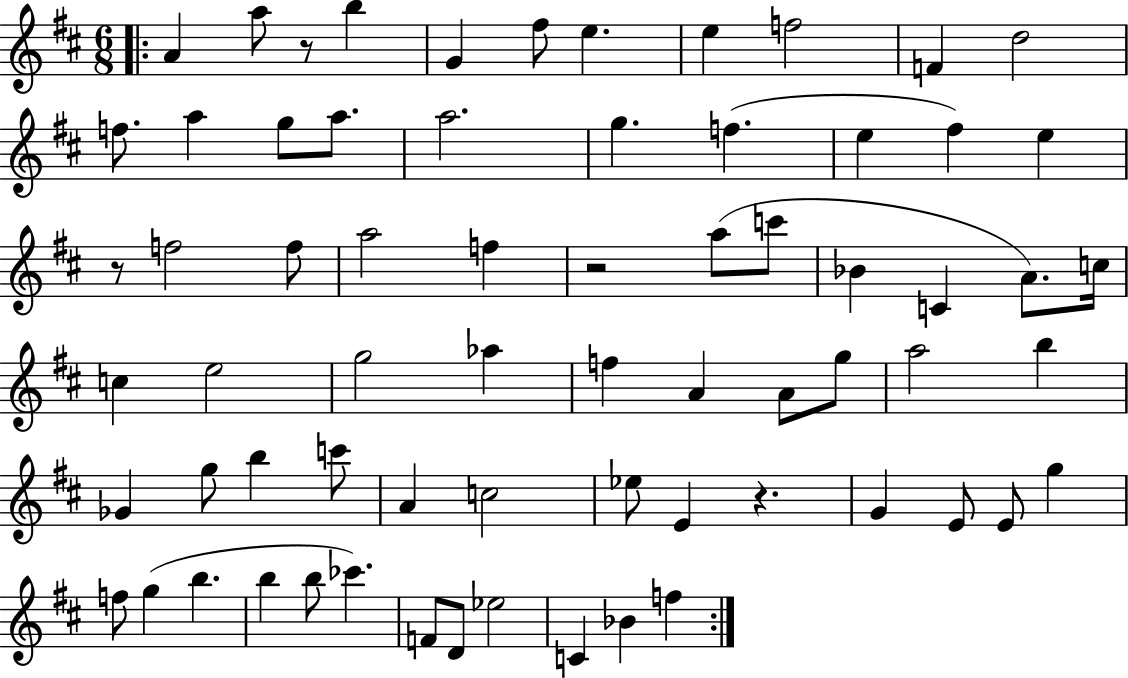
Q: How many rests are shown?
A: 4